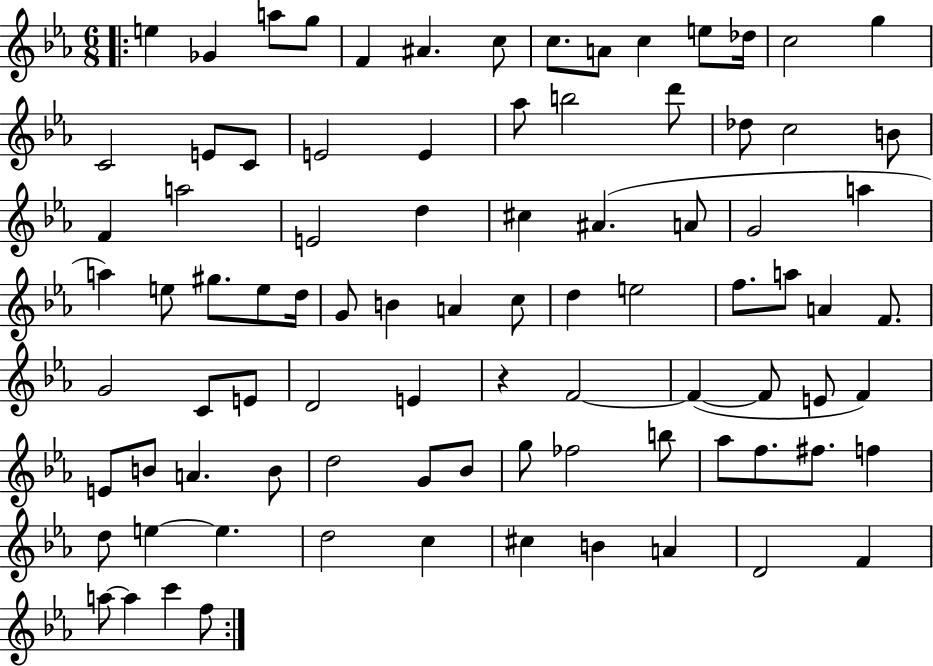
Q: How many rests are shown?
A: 1